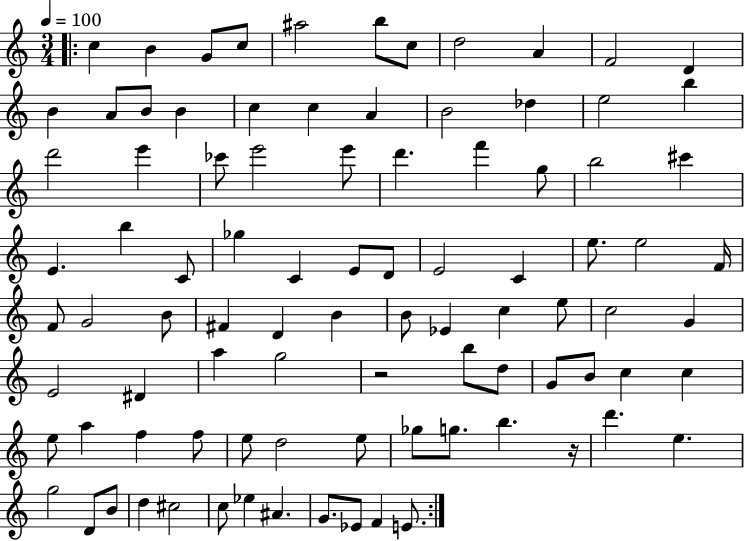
{
  \clef treble
  \numericTimeSignature
  \time 3/4
  \key c \major
  \tempo 4 = 100
  \repeat volta 2 { \bar ".|:" c''4 b'4 g'8 c''8 | ais''2 b''8 c''8 | d''2 a'4 | f'2 d'4 | \break b'4 a'8 b'8 b'4 | c''4 c''4 a'4 | b'2 des''4 | e''2 b''4 | \break d'''2 e'''4 | ces'''8 e'''2 e'''8 | d'''4. f'''4 g''8 | b''2 cis'''4 | \break e'4. b''4 c'8 | ges''4 c'4 e'8 d'8 | e'2 c'4 | e''8. e''2 f'16 | \break f'8 g'2 b'8 | fis'4 d'4 b'4 | b'8 ees'4 c''4 e''8 | c''2 g'4 | \break e'2 dis'4 | a''4 g''2 | r2 b''8 d''8 | g'8 b'8 c''4 c''4 | \break e''8 a''4 f''4 f''8 | e''8 d''2 e''8 | ges''8 g''8. b''4. r16 | d'''4. e''4. | \break g''2 d'8 b'8 | d''4 cis''2 | c''8 ees''4 ais'4. | g'8. ees'8 f'4 e'8. | \break }
}